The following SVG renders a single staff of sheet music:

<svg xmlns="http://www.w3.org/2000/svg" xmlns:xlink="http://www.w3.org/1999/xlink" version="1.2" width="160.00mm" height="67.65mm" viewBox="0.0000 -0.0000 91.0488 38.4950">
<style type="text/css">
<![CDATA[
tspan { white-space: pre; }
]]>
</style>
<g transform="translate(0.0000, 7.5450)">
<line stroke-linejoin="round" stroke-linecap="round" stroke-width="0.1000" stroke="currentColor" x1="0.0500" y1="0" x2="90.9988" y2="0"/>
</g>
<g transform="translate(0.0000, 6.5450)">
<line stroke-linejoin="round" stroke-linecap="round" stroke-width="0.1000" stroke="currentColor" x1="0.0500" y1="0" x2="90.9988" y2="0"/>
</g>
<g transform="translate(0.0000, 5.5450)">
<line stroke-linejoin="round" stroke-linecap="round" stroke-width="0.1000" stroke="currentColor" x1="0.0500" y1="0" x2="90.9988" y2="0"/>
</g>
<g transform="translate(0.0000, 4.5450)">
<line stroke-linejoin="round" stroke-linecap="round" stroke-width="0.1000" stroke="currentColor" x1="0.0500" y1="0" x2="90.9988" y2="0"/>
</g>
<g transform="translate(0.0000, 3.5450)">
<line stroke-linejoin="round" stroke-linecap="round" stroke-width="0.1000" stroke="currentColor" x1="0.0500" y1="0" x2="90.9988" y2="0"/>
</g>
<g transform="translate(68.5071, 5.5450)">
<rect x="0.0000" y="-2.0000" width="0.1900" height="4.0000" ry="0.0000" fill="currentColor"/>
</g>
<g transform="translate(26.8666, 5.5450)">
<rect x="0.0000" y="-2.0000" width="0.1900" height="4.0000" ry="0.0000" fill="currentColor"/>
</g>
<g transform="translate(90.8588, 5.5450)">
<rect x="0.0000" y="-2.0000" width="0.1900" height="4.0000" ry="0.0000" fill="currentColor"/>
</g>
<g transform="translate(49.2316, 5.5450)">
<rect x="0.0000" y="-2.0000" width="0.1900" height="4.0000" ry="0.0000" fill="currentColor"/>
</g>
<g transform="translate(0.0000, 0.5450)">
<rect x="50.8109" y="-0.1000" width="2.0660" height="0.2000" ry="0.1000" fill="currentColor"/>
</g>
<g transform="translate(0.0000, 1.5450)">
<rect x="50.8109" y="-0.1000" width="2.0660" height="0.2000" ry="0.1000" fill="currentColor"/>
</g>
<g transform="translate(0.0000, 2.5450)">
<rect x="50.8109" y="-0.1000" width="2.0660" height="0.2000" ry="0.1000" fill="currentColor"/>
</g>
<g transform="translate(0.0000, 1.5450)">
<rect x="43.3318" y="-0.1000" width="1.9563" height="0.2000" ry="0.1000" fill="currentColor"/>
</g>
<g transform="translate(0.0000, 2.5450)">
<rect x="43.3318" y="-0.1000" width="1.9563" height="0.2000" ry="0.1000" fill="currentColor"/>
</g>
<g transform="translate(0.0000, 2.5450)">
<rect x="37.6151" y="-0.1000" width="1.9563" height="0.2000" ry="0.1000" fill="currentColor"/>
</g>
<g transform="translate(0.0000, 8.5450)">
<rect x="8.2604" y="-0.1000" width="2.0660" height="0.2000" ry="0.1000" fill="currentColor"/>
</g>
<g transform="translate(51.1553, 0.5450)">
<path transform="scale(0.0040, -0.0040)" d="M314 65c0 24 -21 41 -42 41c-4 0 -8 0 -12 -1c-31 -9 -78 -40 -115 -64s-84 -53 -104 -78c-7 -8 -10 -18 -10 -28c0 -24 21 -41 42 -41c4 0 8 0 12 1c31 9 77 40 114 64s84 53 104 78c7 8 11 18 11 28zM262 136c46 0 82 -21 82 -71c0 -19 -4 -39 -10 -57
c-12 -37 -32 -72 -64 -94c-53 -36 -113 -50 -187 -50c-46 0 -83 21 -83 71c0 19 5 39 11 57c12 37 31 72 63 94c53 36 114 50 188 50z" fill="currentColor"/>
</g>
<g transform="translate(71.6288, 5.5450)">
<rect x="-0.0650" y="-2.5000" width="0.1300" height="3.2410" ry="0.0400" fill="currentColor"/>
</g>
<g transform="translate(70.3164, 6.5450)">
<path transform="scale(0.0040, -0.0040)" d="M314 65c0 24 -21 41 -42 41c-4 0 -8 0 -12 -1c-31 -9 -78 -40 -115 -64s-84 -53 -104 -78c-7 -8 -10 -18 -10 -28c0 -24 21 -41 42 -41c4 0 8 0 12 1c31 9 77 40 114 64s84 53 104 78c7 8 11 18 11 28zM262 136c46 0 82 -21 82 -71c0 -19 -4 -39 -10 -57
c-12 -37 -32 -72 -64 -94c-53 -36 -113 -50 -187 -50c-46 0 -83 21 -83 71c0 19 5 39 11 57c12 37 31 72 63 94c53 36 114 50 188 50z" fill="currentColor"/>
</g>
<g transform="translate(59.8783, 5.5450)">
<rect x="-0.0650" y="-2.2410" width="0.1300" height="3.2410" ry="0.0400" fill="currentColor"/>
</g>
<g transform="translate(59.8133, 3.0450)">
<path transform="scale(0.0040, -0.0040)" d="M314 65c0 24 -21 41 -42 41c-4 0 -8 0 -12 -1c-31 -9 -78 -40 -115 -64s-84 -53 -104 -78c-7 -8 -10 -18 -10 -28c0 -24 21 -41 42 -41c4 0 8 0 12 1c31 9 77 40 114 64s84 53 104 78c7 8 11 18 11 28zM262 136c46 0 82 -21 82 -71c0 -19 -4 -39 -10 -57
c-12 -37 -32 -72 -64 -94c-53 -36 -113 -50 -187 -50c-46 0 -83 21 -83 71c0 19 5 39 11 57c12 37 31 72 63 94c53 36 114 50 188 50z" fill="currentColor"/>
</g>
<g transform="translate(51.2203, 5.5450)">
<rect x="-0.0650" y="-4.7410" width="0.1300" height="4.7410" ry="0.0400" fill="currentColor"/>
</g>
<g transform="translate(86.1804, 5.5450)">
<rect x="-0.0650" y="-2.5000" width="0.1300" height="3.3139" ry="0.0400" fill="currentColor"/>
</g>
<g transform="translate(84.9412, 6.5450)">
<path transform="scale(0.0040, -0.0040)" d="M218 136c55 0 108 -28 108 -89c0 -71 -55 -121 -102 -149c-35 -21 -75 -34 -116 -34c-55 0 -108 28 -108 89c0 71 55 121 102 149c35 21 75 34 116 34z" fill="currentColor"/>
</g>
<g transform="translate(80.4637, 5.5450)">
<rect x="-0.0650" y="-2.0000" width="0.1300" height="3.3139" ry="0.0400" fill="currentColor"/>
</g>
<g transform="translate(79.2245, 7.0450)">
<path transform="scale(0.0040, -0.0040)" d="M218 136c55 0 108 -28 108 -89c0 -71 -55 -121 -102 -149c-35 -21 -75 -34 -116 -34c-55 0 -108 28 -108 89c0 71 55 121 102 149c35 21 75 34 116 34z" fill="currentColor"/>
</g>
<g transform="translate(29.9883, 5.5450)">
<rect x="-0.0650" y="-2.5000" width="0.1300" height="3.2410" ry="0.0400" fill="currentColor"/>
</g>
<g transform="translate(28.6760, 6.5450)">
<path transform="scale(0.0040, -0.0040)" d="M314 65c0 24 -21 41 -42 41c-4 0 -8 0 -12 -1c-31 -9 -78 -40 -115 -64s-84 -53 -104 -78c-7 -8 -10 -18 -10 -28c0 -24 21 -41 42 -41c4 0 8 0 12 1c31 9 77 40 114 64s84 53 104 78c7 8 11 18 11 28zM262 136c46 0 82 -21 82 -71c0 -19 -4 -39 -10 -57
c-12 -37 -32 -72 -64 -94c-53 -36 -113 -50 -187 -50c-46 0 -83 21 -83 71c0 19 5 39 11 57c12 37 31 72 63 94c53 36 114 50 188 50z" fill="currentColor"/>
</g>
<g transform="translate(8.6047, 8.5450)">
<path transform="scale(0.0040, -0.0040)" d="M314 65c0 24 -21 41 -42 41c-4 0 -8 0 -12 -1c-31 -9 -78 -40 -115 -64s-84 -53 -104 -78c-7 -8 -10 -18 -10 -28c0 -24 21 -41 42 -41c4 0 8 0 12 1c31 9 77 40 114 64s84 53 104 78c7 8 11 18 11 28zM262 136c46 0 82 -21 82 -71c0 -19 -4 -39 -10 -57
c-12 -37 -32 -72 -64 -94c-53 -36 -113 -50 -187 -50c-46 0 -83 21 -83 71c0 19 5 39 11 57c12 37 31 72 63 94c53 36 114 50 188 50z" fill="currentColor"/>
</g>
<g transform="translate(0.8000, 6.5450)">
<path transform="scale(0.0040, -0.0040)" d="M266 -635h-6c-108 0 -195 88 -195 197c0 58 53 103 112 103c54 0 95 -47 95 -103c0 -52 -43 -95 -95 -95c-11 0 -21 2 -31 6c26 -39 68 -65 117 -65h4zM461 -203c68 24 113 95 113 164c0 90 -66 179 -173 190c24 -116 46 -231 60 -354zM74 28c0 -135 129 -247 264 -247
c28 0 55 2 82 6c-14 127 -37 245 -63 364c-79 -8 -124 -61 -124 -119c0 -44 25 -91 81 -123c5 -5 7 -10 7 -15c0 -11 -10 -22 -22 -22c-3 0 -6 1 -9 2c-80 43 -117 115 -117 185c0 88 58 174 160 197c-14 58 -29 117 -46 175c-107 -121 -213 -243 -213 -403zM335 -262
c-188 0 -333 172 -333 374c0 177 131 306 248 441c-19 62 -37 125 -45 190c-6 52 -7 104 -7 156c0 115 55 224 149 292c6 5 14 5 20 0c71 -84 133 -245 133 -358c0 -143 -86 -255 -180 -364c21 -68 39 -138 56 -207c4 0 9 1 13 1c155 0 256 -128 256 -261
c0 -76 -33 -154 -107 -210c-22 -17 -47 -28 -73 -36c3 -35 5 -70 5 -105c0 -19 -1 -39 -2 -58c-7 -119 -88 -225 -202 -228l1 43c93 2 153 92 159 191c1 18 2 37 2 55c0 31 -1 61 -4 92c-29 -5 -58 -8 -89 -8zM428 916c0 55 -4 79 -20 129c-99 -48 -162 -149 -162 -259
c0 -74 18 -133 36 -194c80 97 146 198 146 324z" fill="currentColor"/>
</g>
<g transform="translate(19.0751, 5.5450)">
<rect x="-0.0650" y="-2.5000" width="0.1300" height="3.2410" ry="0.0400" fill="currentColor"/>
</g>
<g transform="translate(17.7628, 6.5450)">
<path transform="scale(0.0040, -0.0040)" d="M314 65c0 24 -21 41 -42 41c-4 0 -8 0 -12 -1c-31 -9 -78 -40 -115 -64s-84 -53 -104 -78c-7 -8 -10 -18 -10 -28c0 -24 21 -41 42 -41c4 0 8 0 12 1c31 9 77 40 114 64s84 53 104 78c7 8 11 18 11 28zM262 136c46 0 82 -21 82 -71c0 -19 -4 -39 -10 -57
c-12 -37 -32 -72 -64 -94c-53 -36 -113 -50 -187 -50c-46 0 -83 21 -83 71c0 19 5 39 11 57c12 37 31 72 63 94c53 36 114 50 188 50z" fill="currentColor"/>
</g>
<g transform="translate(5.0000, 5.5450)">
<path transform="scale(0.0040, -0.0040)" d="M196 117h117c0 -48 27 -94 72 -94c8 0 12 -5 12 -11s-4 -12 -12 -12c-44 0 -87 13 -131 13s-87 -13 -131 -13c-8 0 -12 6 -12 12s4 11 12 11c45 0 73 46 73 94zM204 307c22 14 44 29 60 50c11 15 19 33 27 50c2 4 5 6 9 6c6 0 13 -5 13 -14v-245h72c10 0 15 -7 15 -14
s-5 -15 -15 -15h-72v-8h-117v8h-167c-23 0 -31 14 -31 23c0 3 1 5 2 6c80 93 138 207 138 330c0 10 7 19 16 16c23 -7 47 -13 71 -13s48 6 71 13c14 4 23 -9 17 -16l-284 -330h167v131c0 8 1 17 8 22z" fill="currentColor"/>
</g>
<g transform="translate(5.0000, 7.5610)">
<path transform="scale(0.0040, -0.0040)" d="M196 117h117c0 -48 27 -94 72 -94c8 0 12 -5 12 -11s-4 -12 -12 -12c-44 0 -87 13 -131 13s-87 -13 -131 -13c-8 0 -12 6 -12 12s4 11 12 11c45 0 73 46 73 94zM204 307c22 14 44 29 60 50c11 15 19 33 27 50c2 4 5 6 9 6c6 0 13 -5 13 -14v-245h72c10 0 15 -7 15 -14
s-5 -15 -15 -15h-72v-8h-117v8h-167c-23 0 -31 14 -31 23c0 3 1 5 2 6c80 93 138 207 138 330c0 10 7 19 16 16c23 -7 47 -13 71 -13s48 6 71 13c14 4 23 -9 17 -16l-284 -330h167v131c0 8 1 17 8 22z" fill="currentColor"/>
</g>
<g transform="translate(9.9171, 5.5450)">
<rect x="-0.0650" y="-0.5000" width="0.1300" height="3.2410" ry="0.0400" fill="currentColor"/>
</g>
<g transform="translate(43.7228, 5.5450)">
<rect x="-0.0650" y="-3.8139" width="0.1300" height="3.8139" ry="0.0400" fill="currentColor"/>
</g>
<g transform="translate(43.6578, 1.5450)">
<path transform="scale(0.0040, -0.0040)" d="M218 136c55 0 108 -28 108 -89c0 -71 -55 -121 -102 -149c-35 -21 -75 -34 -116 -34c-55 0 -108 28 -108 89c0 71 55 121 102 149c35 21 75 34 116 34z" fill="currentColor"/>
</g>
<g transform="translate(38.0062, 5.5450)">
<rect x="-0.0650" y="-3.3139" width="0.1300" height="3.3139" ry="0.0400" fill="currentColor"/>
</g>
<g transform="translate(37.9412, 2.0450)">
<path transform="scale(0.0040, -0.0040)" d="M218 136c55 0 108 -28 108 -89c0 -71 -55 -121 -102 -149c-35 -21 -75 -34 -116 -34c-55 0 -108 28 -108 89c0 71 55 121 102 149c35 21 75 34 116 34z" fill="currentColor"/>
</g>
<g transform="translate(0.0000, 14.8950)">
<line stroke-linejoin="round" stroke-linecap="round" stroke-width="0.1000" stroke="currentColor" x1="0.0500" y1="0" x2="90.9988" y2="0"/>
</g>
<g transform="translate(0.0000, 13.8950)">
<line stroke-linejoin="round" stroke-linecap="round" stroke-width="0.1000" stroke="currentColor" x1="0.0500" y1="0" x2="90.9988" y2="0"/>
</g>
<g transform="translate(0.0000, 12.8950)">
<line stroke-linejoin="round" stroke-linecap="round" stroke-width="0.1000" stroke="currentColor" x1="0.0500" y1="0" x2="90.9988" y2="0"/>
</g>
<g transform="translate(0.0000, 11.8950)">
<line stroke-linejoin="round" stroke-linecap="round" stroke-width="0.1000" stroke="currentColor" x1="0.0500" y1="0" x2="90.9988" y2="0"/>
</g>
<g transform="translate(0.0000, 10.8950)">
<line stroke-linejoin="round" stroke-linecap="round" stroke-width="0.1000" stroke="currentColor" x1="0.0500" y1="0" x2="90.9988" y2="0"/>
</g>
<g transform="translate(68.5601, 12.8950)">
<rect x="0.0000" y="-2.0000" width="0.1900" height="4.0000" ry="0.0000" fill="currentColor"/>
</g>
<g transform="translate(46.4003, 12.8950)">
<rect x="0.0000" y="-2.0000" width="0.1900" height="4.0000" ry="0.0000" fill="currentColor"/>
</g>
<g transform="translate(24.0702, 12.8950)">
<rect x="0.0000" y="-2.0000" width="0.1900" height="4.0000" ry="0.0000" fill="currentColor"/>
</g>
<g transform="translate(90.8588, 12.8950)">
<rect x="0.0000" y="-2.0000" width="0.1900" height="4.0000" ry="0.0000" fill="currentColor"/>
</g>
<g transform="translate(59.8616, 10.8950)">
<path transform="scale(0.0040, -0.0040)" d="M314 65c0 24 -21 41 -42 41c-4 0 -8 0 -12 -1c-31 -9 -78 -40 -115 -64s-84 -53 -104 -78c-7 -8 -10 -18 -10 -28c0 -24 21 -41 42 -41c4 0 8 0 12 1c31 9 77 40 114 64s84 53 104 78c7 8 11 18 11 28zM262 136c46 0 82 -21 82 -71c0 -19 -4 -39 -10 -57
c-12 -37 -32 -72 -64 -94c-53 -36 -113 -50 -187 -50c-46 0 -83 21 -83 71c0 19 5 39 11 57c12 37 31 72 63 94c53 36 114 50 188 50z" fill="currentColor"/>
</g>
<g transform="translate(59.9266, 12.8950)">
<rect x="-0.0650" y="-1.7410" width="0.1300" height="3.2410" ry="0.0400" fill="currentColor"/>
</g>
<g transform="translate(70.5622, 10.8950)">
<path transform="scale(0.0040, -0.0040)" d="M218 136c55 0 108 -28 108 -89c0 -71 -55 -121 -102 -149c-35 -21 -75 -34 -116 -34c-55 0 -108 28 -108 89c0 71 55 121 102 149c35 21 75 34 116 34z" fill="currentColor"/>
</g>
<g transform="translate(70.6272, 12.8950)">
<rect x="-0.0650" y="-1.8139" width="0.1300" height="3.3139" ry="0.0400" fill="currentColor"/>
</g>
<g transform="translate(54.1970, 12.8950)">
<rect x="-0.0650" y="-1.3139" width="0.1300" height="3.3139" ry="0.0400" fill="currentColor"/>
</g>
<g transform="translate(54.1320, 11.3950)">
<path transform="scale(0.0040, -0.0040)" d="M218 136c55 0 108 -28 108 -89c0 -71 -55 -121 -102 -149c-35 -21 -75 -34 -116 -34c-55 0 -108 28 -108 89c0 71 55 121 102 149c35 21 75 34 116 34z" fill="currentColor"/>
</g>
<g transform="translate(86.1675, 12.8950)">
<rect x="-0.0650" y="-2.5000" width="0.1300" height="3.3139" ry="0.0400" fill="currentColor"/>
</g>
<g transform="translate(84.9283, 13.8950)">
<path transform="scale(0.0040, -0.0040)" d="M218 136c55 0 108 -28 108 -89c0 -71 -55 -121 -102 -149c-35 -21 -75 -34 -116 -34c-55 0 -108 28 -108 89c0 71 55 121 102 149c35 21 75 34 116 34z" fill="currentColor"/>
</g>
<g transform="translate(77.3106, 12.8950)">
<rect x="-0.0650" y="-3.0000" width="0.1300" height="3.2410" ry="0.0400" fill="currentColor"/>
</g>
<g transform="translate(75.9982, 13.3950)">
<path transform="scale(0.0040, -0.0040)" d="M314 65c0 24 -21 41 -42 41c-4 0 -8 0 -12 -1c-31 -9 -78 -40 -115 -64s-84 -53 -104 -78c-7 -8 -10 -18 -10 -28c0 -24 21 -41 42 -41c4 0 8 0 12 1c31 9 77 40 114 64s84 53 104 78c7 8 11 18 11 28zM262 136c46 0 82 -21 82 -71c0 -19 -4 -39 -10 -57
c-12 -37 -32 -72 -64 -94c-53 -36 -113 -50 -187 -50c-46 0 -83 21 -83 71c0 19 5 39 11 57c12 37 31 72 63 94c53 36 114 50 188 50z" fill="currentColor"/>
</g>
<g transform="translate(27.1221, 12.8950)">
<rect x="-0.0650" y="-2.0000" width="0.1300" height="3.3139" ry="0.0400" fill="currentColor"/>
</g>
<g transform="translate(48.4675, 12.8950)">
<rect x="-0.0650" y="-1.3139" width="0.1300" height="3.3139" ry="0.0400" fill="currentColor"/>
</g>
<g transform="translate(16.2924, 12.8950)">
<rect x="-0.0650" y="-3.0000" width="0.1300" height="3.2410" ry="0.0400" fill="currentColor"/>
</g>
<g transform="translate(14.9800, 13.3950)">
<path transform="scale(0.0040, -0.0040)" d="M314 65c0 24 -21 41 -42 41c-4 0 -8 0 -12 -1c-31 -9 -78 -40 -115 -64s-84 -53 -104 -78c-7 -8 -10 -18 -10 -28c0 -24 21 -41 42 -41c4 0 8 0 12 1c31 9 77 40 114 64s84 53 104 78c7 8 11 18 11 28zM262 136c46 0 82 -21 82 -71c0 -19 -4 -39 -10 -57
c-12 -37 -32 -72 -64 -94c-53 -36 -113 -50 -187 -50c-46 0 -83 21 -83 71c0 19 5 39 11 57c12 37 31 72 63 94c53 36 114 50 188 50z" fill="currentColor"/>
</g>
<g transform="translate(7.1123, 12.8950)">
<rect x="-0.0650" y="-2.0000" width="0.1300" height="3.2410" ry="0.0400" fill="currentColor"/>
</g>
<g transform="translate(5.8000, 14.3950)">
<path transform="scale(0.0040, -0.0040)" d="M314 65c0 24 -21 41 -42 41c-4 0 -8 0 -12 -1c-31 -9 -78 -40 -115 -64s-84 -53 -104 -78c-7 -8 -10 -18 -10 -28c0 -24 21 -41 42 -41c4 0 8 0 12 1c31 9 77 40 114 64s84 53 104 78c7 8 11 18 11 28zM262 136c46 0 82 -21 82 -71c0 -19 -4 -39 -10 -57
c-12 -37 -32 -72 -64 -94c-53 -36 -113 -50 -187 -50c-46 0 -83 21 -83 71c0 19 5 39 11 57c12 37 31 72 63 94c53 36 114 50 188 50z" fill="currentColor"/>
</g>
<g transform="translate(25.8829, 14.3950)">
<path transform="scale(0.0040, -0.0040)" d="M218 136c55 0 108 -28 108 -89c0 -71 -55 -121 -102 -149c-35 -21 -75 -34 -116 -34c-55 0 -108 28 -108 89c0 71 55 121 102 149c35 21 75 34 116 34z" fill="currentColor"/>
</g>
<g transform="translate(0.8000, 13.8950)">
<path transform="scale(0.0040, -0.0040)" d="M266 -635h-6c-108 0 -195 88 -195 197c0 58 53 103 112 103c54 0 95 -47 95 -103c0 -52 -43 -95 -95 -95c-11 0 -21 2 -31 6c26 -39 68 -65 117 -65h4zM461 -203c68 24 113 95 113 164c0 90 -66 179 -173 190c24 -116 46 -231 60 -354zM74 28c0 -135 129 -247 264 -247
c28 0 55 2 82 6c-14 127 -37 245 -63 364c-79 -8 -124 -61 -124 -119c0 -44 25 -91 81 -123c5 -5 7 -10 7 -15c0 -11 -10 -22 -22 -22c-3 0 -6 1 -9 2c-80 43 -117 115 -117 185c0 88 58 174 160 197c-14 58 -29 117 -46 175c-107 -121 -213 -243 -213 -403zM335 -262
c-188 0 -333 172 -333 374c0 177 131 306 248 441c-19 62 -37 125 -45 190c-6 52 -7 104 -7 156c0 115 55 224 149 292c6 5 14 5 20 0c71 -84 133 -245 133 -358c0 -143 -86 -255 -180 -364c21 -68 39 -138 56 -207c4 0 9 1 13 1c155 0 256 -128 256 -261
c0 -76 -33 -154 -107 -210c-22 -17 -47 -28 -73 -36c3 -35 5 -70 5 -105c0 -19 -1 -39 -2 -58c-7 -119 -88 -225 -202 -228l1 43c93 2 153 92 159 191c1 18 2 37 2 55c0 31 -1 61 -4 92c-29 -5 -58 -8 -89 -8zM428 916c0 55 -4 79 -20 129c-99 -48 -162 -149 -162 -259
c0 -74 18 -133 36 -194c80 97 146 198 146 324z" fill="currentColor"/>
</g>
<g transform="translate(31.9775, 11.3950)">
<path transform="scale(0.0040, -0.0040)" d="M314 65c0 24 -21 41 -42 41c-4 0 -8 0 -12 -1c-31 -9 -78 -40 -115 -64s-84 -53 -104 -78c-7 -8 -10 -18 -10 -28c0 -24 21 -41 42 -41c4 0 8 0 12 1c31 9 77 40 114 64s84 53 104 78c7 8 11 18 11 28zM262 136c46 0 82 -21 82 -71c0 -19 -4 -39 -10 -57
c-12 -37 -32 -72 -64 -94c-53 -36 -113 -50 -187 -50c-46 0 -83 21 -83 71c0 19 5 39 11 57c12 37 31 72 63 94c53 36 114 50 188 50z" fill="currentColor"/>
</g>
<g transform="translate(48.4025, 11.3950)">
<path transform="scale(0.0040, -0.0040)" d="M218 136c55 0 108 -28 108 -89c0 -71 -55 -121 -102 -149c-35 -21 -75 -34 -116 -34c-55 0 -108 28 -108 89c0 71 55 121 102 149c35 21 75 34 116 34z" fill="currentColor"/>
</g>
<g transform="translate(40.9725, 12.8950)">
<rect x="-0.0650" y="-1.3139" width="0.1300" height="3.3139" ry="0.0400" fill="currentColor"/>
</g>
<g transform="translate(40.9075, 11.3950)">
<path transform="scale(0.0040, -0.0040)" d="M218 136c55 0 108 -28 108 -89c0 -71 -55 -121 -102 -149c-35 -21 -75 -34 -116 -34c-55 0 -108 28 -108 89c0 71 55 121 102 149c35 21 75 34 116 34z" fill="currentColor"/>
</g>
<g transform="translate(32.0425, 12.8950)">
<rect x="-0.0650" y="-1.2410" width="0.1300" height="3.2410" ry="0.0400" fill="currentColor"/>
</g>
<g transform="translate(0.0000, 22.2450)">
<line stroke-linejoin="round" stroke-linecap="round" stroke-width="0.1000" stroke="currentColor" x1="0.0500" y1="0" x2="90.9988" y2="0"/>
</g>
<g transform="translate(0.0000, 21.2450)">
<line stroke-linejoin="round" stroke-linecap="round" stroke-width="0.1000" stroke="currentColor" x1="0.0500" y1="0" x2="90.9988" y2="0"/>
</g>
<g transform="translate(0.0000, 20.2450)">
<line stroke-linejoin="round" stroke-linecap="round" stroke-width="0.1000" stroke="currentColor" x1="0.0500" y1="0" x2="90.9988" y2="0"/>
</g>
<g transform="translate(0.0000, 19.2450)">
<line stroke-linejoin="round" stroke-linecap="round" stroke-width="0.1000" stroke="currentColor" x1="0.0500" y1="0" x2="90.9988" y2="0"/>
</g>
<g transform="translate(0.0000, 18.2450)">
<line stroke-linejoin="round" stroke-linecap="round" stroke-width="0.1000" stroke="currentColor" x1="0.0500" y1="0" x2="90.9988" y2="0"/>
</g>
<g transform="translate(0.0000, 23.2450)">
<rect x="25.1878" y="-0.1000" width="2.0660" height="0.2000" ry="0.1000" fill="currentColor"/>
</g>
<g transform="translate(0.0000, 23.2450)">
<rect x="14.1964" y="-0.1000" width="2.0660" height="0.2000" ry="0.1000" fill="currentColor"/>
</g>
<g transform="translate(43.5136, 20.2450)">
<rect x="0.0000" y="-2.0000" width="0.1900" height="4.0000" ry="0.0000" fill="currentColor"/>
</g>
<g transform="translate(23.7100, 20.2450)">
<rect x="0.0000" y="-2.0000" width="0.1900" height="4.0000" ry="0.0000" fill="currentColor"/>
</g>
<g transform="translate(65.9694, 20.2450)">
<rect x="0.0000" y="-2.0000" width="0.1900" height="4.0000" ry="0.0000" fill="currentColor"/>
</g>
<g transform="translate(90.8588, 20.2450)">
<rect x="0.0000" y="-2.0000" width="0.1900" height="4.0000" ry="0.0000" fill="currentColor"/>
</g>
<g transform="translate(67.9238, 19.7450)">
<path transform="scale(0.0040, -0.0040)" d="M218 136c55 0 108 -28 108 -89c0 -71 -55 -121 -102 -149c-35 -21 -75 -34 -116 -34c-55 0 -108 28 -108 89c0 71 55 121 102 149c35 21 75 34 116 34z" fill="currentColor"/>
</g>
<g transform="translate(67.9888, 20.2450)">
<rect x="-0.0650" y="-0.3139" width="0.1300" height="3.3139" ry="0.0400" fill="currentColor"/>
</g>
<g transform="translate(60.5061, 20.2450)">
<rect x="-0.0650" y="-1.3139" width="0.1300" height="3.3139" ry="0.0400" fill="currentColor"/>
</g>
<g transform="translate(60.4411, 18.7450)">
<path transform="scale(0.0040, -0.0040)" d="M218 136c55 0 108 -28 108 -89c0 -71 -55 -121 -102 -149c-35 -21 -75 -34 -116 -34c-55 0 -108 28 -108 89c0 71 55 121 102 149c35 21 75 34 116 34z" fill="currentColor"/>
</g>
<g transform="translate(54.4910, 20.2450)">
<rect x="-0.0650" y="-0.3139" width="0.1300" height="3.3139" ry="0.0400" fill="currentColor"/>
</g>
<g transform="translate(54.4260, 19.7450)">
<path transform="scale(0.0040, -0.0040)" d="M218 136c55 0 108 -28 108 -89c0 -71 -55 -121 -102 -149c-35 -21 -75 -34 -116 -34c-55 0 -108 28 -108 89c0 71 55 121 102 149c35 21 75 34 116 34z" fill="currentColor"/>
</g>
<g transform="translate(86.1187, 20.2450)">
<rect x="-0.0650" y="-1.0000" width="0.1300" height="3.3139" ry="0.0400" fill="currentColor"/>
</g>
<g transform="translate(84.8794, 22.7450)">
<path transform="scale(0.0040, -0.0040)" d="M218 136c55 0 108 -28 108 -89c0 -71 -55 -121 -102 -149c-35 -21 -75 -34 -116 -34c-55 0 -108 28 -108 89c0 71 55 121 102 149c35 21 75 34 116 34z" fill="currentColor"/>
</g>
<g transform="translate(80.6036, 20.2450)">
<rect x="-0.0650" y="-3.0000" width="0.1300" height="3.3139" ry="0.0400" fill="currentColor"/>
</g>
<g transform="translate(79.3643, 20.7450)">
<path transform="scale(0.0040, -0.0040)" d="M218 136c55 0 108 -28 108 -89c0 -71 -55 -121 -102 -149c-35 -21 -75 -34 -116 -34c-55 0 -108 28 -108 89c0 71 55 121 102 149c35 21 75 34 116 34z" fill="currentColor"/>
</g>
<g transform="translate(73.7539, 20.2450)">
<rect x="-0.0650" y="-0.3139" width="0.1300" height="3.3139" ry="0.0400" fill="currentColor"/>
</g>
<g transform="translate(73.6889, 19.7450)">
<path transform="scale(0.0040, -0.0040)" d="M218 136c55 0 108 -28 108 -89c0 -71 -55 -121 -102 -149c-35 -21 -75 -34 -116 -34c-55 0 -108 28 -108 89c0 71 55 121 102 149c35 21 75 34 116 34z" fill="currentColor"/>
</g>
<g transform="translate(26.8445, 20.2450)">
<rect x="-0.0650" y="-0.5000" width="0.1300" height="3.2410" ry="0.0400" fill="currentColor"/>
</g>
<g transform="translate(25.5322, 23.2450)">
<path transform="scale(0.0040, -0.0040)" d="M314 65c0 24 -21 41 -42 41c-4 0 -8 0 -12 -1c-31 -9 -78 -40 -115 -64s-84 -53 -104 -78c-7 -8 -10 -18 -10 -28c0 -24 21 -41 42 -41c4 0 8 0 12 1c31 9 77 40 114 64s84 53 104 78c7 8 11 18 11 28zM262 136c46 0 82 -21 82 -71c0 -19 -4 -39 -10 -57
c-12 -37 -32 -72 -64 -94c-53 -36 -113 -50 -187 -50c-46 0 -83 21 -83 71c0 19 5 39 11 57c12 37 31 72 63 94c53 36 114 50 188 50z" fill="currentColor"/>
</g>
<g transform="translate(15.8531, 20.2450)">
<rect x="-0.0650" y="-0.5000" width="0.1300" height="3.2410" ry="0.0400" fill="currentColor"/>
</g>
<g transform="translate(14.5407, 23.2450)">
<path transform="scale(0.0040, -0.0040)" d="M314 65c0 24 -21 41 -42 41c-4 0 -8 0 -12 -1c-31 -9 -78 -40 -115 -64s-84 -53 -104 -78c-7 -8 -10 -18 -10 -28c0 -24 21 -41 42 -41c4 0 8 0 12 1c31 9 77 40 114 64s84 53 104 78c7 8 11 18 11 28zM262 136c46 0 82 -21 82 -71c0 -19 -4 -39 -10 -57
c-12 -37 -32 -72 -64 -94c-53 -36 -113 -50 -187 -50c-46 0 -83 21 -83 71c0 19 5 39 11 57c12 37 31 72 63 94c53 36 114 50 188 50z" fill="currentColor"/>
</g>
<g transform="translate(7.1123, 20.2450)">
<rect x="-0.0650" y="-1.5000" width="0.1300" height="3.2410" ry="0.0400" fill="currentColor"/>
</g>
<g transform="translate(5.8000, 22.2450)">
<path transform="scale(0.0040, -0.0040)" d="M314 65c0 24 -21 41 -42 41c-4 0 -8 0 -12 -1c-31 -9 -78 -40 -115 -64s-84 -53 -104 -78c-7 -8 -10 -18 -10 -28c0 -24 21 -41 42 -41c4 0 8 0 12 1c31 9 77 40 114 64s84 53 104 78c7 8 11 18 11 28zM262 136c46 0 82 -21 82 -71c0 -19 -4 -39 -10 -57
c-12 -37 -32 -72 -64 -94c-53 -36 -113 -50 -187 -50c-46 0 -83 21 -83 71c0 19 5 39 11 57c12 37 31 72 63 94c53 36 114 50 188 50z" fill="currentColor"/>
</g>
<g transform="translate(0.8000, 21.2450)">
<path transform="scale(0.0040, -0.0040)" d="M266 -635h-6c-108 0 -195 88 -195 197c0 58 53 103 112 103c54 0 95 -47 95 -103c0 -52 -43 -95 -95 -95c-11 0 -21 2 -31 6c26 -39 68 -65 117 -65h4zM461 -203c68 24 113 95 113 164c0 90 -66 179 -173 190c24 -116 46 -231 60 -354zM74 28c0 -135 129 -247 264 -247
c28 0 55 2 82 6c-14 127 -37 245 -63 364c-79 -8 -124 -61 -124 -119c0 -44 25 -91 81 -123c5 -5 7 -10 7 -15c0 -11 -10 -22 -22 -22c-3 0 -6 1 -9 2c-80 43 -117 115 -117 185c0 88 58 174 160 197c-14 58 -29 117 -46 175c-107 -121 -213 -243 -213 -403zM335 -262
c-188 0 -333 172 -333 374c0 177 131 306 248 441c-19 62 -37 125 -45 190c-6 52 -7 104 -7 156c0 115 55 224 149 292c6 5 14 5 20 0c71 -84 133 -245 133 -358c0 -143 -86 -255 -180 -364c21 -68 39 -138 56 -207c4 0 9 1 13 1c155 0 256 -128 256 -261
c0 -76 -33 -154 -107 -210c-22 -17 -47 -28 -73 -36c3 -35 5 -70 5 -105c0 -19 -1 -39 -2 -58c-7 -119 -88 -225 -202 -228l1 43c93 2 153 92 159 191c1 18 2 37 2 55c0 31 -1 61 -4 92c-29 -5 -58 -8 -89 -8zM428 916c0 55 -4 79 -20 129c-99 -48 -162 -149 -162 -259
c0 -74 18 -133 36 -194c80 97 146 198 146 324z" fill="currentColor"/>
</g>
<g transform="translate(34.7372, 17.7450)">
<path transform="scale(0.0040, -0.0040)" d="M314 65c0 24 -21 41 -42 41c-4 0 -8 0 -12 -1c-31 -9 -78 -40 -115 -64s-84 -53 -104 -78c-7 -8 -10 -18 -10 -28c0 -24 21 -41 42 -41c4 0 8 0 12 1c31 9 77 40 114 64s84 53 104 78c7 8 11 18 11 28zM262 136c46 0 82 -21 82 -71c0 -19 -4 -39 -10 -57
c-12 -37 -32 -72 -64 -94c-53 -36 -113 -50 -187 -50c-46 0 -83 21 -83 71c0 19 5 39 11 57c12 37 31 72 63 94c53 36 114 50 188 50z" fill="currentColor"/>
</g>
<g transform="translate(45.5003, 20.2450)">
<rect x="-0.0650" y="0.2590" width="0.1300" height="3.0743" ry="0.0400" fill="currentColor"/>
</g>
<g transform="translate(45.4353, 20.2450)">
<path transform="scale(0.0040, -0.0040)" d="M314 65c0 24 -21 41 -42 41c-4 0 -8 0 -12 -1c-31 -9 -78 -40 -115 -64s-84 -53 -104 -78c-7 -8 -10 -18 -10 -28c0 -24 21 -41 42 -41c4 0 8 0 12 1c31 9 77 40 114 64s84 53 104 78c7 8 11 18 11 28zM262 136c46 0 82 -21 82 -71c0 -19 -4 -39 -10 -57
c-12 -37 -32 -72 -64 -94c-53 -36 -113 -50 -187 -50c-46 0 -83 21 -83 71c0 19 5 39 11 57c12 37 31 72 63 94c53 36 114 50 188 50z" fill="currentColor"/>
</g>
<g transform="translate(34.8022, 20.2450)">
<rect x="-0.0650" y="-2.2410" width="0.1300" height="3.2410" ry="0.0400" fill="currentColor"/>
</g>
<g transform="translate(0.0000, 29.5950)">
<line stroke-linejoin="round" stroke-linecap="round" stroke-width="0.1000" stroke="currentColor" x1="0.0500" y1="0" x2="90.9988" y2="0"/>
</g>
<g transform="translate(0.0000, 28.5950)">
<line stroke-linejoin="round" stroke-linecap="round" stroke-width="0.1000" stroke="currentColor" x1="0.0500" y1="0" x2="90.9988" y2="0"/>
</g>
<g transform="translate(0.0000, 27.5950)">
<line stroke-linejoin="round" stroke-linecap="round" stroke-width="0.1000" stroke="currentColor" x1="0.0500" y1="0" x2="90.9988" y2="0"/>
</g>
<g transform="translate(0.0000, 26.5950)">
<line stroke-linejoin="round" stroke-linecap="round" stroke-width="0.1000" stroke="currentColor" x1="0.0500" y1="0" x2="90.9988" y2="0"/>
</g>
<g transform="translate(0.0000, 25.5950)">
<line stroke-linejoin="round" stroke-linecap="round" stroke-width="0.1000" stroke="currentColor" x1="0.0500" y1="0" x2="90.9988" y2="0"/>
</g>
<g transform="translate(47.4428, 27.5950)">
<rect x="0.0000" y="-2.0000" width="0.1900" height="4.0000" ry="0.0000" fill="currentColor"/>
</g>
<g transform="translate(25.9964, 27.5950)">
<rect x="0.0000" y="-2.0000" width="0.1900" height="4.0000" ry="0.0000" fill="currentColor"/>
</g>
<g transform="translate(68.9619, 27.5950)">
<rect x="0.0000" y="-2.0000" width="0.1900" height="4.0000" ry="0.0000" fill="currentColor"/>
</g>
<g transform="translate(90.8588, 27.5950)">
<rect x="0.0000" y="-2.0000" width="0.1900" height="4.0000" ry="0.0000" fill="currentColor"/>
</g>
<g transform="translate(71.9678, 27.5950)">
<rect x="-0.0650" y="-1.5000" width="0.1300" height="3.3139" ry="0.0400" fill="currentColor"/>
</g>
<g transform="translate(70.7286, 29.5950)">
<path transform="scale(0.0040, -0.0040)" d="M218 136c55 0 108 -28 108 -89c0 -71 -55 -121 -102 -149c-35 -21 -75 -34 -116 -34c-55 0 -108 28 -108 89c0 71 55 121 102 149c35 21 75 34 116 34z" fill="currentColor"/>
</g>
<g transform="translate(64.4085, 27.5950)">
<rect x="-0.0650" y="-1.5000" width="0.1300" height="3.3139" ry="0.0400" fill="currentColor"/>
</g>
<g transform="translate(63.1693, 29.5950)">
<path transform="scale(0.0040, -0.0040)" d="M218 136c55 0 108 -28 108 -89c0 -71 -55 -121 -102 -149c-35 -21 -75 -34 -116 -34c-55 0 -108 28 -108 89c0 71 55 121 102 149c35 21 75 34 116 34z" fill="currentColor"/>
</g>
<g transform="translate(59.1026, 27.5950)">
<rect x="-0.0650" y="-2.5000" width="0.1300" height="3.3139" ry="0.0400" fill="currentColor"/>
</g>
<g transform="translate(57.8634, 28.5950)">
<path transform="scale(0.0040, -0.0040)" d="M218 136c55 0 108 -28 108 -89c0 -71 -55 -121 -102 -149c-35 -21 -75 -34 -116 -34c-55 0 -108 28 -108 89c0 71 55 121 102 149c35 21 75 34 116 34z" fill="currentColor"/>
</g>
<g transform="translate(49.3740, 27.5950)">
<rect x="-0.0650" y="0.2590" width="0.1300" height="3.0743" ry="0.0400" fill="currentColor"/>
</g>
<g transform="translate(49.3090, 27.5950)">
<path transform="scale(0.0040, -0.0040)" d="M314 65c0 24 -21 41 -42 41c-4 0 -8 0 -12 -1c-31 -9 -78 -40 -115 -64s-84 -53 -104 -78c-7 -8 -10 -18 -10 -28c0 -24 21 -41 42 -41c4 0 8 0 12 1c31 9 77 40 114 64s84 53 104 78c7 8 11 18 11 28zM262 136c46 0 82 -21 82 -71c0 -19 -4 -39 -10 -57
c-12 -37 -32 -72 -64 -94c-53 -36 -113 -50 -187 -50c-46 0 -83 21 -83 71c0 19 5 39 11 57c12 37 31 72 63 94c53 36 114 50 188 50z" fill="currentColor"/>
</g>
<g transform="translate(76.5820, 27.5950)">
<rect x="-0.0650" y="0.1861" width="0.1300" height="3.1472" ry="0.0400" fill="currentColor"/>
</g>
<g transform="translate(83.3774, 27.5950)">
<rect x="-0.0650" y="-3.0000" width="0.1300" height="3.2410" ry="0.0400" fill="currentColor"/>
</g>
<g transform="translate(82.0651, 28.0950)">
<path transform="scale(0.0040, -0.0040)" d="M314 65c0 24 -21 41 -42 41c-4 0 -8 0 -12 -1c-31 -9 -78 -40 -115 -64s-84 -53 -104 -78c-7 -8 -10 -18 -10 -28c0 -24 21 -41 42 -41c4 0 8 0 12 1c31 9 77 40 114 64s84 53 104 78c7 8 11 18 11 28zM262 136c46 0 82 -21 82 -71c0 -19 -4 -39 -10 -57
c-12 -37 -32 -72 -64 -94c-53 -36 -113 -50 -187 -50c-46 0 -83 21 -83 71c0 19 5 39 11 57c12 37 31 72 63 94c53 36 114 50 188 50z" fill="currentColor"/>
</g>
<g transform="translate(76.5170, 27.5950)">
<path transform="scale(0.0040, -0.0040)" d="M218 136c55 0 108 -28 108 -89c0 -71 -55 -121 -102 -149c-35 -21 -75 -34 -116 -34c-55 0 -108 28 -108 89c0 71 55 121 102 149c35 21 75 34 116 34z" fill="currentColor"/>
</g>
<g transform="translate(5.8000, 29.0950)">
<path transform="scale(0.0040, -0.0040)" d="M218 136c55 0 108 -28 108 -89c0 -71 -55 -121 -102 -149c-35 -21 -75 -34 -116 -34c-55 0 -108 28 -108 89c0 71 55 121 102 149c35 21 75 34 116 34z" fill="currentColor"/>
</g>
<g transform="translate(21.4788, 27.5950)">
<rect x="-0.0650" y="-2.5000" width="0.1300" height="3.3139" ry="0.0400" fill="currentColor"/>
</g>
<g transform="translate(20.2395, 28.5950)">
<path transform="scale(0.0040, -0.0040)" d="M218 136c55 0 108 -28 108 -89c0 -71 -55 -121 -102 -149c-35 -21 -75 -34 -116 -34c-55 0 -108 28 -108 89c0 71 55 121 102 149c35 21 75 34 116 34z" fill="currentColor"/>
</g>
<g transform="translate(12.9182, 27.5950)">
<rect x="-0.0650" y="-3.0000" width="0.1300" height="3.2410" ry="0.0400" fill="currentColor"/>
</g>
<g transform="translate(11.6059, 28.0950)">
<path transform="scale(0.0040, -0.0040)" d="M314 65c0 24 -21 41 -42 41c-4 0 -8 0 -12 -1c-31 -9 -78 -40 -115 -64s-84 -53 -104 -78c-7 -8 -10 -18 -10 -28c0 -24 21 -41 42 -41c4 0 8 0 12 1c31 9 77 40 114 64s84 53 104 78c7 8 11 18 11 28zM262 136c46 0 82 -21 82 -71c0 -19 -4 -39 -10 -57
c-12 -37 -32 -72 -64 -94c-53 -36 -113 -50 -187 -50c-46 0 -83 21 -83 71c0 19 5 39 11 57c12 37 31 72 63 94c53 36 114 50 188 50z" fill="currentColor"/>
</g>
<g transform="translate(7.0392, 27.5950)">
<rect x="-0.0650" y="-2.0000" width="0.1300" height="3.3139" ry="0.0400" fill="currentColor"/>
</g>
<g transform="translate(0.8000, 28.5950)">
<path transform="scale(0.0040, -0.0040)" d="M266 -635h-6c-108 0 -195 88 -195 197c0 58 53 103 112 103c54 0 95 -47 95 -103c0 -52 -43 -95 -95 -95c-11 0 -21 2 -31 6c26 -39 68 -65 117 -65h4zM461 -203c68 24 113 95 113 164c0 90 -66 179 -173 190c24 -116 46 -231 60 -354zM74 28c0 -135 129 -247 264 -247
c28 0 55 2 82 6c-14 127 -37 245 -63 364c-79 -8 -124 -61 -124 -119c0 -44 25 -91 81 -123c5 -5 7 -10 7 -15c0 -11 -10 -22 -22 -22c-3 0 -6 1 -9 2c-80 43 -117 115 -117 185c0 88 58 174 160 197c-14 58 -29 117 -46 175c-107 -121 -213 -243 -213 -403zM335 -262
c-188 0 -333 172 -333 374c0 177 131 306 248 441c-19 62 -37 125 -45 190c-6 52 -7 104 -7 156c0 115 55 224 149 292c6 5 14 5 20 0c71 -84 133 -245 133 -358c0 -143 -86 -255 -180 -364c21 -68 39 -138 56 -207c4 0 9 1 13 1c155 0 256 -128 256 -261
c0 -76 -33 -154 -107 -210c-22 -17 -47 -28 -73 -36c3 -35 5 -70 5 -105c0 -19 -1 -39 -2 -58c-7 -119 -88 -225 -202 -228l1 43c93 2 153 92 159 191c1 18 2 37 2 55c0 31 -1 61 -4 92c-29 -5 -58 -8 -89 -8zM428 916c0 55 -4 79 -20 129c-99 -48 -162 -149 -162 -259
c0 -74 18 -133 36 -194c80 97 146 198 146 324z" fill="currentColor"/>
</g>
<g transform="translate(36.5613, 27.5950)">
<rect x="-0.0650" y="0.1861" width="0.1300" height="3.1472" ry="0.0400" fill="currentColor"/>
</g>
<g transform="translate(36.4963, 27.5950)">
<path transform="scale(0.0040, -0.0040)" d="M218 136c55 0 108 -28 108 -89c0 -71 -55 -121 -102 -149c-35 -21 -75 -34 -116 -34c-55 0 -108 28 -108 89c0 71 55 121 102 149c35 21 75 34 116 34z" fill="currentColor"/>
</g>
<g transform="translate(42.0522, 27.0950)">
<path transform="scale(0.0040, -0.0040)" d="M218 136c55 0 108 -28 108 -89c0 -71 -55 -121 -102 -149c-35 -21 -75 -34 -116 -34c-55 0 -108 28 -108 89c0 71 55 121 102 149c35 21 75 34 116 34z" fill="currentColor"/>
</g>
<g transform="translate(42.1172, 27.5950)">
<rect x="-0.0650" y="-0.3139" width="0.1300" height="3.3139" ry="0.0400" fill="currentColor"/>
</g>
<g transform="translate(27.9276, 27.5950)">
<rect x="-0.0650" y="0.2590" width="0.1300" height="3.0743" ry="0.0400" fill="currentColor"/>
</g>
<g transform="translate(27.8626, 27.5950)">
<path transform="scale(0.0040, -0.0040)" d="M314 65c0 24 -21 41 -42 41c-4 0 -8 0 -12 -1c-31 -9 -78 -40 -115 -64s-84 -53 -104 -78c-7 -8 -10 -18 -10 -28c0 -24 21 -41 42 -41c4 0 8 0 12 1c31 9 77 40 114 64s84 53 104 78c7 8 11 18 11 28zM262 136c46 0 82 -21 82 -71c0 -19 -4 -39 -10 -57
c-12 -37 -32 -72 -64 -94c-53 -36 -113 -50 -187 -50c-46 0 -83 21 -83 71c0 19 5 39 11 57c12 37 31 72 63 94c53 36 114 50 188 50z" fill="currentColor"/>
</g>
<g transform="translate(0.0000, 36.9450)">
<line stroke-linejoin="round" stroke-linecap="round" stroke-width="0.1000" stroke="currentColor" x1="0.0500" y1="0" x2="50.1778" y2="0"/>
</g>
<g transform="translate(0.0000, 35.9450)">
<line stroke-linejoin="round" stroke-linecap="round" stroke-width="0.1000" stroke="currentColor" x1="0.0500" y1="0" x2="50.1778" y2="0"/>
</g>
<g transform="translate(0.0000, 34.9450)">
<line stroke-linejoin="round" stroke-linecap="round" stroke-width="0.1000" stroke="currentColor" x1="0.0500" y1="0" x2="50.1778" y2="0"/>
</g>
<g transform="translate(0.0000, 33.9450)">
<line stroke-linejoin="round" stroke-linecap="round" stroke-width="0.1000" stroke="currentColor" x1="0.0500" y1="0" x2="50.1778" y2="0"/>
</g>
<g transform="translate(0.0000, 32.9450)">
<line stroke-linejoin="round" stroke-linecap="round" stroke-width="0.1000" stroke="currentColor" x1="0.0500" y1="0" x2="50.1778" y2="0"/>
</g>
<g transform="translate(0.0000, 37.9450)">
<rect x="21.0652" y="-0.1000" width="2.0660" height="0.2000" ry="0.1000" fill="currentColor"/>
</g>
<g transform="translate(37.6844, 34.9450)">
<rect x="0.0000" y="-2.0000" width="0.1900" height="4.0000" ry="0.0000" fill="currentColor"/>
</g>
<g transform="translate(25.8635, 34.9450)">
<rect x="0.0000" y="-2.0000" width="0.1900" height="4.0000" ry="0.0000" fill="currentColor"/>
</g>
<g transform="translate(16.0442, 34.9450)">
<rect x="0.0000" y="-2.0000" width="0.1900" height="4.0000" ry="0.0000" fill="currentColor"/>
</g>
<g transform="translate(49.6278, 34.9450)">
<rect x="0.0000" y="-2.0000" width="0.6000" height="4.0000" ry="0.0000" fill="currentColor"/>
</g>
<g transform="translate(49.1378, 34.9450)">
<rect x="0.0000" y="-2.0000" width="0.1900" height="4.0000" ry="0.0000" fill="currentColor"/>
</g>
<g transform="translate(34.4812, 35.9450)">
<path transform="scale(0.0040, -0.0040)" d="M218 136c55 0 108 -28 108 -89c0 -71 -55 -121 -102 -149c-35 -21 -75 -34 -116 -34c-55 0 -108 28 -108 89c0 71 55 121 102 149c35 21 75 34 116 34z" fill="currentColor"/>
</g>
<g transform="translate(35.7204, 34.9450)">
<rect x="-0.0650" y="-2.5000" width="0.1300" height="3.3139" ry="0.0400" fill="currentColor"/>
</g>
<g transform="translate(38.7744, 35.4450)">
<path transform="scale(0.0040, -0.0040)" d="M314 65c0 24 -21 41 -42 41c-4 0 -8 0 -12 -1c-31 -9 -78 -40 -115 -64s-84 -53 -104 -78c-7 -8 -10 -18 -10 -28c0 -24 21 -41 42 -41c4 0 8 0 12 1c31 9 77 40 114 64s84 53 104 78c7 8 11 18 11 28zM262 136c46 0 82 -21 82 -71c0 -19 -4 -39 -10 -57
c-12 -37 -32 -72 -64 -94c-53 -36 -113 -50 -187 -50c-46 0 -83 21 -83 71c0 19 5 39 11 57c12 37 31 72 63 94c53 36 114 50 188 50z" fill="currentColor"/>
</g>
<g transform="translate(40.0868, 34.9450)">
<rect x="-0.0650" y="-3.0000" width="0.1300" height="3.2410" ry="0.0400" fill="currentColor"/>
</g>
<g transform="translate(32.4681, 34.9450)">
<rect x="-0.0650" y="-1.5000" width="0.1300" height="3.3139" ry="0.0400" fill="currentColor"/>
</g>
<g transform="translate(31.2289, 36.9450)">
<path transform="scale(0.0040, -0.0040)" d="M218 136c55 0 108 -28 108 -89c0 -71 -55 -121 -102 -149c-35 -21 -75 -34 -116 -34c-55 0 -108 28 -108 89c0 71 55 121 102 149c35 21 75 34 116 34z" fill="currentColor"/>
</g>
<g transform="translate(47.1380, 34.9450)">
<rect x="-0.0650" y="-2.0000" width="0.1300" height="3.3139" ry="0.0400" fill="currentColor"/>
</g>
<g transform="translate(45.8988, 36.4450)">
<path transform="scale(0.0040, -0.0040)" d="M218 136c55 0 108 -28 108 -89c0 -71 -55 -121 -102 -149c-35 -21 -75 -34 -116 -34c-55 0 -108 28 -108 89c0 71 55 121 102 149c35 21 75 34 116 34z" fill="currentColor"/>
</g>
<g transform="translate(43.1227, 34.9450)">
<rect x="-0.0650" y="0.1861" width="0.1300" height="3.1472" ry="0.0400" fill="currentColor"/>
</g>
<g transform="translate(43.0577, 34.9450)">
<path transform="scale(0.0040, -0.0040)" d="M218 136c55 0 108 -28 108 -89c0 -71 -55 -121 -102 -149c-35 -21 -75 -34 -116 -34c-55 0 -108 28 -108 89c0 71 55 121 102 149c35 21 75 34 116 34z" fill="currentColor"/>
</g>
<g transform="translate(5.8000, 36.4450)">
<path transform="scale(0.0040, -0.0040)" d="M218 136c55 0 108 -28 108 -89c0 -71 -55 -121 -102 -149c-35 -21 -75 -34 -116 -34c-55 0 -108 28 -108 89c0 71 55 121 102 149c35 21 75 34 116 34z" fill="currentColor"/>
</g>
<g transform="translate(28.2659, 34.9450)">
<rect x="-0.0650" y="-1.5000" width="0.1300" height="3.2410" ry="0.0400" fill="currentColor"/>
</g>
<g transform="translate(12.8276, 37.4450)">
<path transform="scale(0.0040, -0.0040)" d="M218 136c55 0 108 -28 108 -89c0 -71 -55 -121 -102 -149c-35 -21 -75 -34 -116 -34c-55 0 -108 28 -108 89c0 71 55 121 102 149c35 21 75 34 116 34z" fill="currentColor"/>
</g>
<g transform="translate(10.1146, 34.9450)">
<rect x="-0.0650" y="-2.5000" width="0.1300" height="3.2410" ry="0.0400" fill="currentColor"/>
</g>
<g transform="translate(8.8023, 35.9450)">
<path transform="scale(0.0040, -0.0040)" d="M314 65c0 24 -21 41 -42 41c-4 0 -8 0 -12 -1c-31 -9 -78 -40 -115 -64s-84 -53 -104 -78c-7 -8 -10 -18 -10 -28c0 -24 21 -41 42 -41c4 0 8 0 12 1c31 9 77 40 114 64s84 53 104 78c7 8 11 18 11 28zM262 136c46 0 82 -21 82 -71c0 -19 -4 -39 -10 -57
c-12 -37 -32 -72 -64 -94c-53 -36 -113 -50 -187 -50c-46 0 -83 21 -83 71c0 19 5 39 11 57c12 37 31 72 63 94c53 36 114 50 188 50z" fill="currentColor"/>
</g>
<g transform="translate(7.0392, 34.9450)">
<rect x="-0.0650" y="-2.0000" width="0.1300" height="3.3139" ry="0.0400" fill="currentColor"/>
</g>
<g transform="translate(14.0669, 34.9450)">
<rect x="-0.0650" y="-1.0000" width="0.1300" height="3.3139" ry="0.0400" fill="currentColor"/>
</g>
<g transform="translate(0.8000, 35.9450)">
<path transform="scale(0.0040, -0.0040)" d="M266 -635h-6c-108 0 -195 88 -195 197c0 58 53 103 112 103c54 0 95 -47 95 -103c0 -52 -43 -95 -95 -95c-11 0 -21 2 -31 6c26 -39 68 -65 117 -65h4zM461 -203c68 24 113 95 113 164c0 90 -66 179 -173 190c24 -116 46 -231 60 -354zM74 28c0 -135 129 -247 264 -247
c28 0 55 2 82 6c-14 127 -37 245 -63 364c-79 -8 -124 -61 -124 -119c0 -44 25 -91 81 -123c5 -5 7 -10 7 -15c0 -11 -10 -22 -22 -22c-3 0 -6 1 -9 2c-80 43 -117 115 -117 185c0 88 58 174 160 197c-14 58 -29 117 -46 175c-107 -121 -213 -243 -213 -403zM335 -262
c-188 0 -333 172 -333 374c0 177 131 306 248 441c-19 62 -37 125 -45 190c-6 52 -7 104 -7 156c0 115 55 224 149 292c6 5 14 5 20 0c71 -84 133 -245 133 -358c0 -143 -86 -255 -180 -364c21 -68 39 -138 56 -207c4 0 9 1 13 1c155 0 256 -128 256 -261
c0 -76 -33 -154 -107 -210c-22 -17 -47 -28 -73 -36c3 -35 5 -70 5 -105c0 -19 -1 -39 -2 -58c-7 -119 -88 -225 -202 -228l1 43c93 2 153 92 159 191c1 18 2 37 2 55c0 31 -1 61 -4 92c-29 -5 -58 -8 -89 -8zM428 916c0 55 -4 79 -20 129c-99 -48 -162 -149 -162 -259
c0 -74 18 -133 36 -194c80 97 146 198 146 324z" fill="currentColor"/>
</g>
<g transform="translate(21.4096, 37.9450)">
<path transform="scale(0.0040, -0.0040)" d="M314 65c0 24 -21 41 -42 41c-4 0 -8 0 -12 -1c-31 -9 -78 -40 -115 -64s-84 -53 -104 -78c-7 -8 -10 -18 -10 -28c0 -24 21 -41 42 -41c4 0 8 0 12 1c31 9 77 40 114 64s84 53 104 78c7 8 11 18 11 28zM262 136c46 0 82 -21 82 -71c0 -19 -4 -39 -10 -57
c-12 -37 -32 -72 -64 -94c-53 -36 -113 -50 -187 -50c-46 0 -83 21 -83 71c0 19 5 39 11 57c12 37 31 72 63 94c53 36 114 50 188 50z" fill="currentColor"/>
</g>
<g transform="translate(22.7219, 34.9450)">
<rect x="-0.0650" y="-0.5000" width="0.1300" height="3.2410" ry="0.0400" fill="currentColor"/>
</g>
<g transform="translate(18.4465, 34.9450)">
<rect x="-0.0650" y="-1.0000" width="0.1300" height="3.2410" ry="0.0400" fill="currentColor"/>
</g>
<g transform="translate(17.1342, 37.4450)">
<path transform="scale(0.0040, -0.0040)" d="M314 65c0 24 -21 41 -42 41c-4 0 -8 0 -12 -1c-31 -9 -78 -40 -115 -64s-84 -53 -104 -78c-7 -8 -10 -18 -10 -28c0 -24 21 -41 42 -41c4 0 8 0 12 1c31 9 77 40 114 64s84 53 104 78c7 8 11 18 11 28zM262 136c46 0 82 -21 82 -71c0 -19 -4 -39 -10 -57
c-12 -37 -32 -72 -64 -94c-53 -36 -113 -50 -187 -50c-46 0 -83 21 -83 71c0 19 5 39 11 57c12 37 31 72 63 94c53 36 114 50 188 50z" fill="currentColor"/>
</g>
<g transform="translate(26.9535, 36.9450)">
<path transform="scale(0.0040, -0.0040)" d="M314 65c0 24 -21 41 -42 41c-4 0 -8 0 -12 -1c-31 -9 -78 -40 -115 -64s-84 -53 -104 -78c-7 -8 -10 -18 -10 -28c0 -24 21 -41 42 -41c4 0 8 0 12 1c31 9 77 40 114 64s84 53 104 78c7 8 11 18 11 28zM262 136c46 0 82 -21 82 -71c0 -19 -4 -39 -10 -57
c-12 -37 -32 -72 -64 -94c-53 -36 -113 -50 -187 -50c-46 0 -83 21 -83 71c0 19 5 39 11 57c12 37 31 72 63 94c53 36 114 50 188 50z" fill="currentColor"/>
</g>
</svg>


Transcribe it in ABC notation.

X:1
T:
M:4/4
L:1/8
K:C
C4 G4 | G4 b2 c'2 | e'4 g4 | G4 F2 G2 |
F4 A4 | F2 e4 e2 | e2 e2 f4 | f2 A4 G2 |
E4 C4 | C4 g4 | B4 c2 e2 | c2 c2 A2 D2 |
F2 A4 G2 | B4 B2 c2 | B4 G2 E2 | E2 B2 A4 |
F2 G4 D2 | D4 C4 | E4 E2 G2 | A4 B2 F2 |]